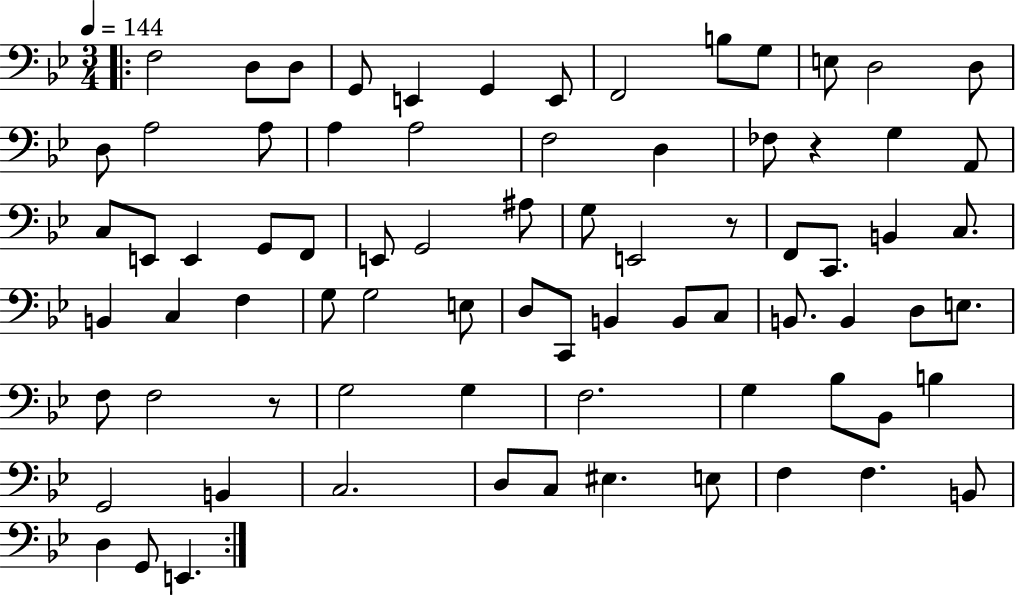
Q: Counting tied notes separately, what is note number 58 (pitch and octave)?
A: G3